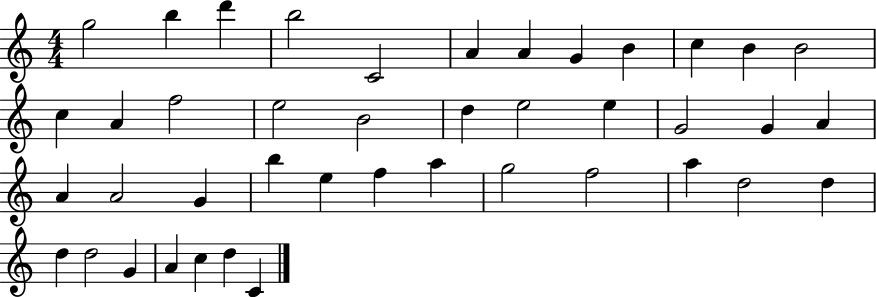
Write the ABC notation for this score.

X:1
T:
M:4/4
L:1/8
K:C
g4 b2 d'2 | b4 C4 | A2 A2 G2 B2 | c2 B2 B4 |
c2 A2 f4 | e4 B4 | d2 e4 e2 | G4 G2 A2 |
A2 A4 G2 | b2 e2 f2 a2 | g4 f4 | a2 d4 d2 |
d2 d4 G2 | A2 c2 d2 C2 |]